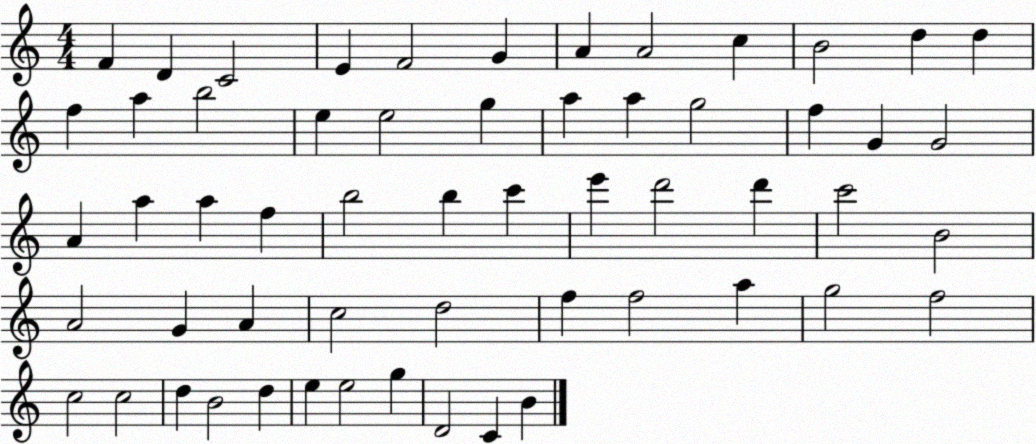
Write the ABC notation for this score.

X:1
T:
M:4/4
L:1/8
K:C
F2 D2 C4 | E2 F4 G2 | A2 A4 c2 | B4 d2 d2 |
f2 a2 b4 | e2 e4 g2 | a2 a2 g4 | f2 G2 G4 |
A2 a2 a2 f2 | b4 b2 c'2 | e'2 d'4 d'2 | c'4 B4 |
A4 G2 A2 | c4 d4 | f2 f4 a2 | g4 f4 |
c4 c4 | d2 B4 d2 | e2 e4 g2 | D4 C2 B2 |]